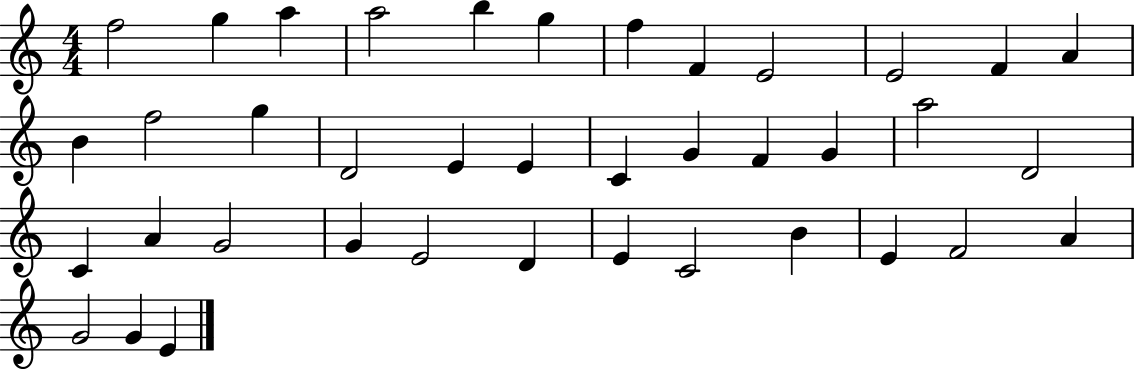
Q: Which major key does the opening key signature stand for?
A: C major